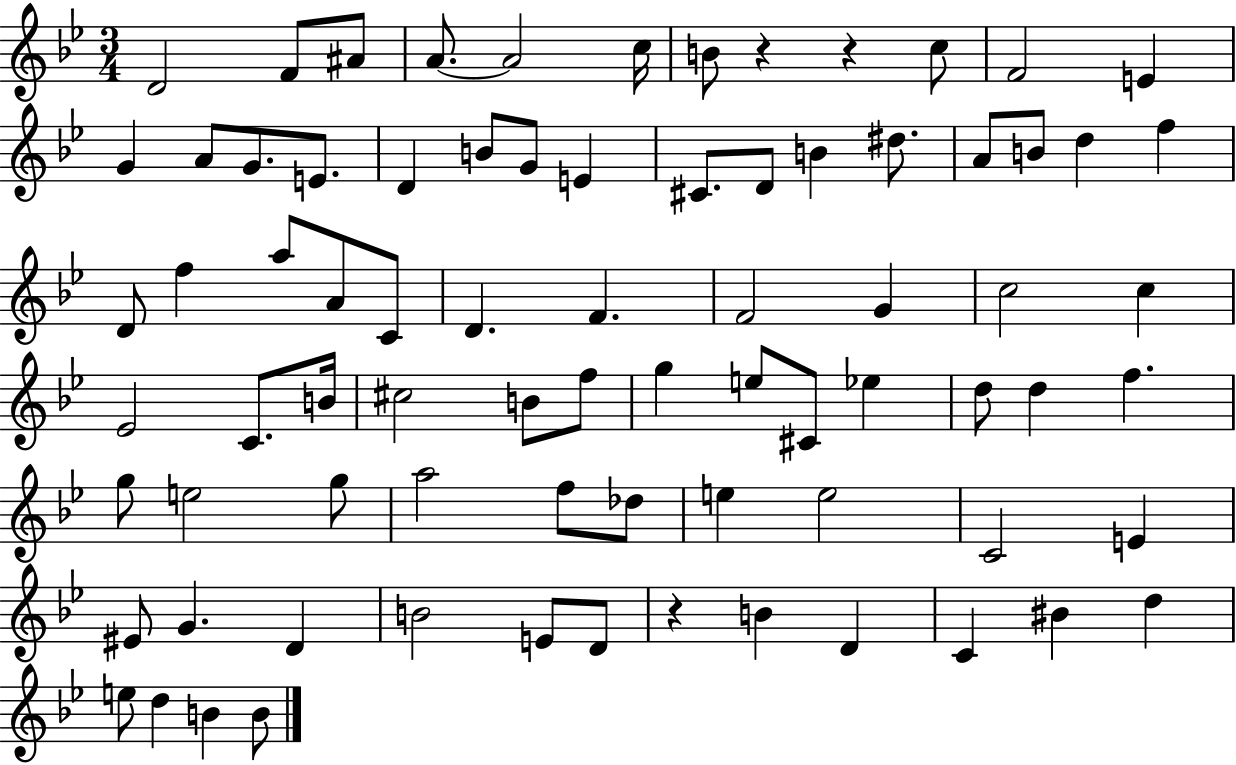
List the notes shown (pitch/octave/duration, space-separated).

D4/h F4/e A#4/e A4/e. A4/h C5/s B4/e R/q R/q C5/e F4/h E4/q G4/q A4/e G4/e. E4/e. D4/q B4/e G4/e E4/q C#4/e. D4/e B4/q D#5/e. A4/e B4/e D5/q F5/q D4/e F5/q A5/e A4/e C4/e D4/q. F4/q. F4/h G4/q C5/h C5/q Eb4/h C4/e. B4/s C#5/h B4/e F5/e G5/q E5/e C#4/e Eb5/q D5/e D5/q F5/q. G5/e E5/h G5/e A5/h F5/e Db5/e E5/q E5/h C4/h E4/q E#4/e G4/q. D4/q B4/h E4/e D4/e R/q B4/q D4/q C4/q B#4/q D5/q E5/e D5/q B4/q B4/e